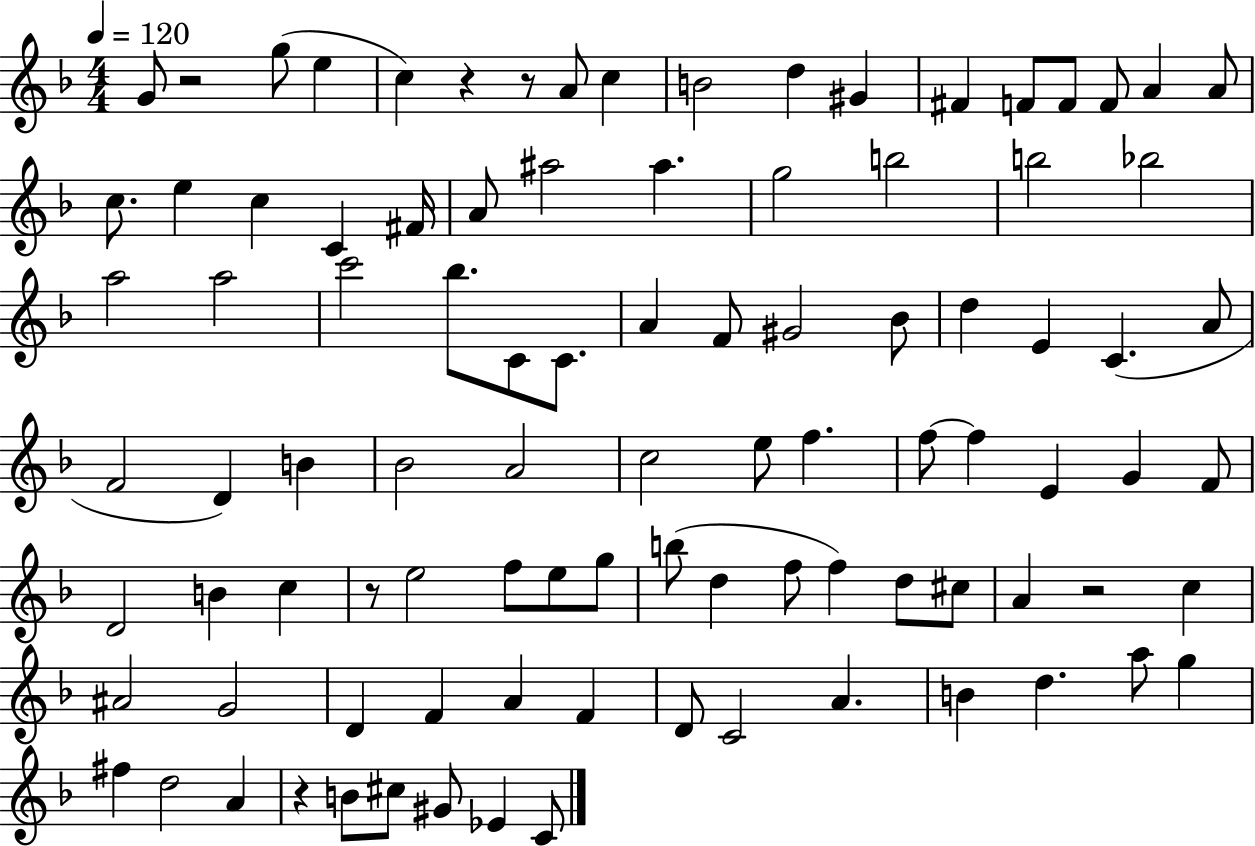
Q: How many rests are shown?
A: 6